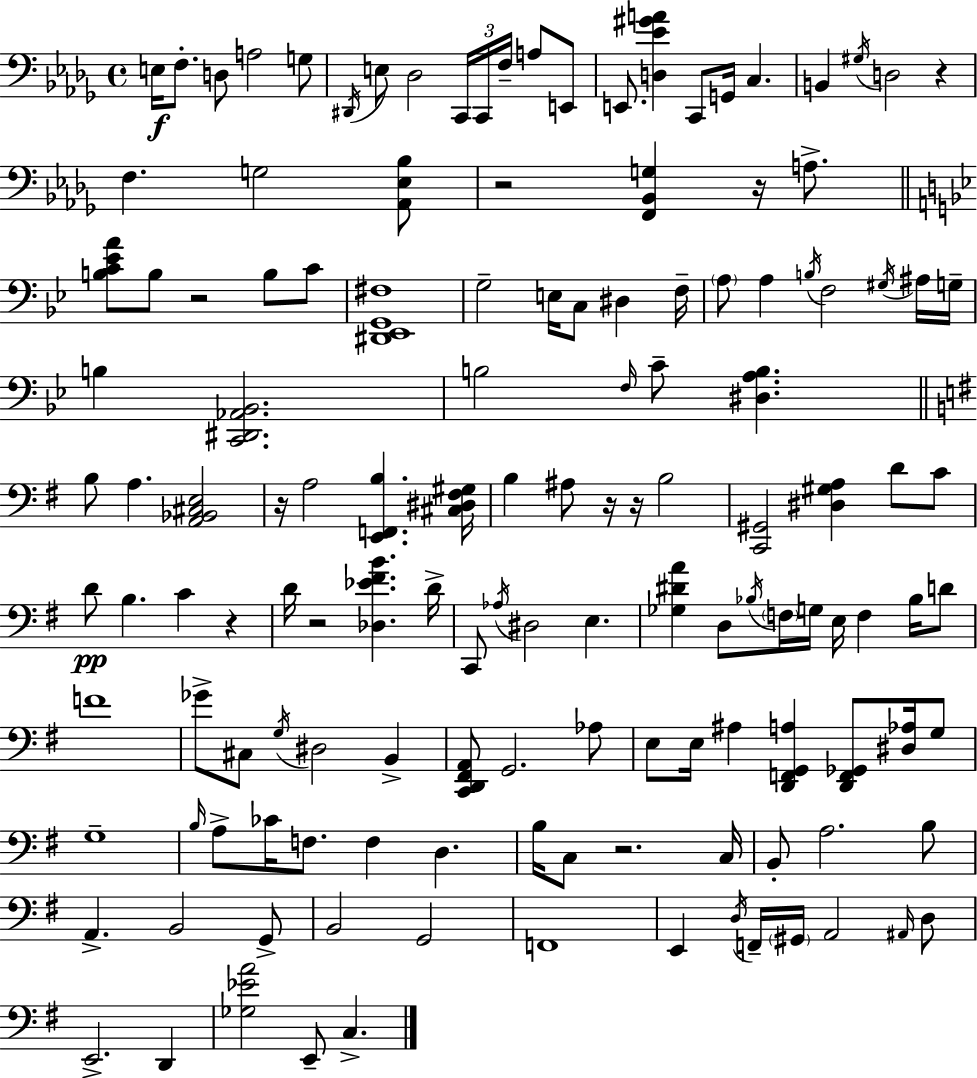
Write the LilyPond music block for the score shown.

{
  \clef bass
  \time 4/4
  \defaultTimeSignature
  \key bes \minor
  e16\f f8.-. d8 a2 g8 | \acciaccatura { dis,16 } e8 des2 \tuplet 3/2 { c,16 c,16 f16-- } a8 e,8 | e,8. <d ees' gis' a'>4 c,8 g,16 c4. | b,4 \acciaccatura { gis16 } d2 r4 | \break f4. g2 <aes, ees bes>8 | r2 <f, bes, g>4 r16 a8.-> | \bar "||" \break \key bes \major <b c' ees' a'>8 b8 r2 b8 c'8 | <dis, ees, g, fis>1 | g2-- e16 c8 dis4 f16-- | \parenthesize a8 a4 \acciaccatura { b16 } f2 \acciaccatura { gis16 } ais16 g16-- | \break b4 <c, dis, aes, bes,>2. | b2 \grace { f16 } c'8-- <dis a b>4. | \bar "||" \break \key g \major b8 a4. <a, bes, cis e>2 | r16 a2 <e, f, b>4. <cis dis fis gis>16 | b4 ais8 r16 r16 b2 | <c, gis,>2 <dis gis a>4 d'8 c'8 | \break d'8\pp b4. c'4 r4 | d'16 r2 <des ees' fis' b'>4. d'16-> | c,8 \acciaccatura { aes16 } dis2 e4. | <ges dis' a'>4 d8 \acciaccatura { bes16 } \parenthesize f16 g16 e16 f4 bes16 d'8 | \break f'1 | ges'8-> cis8 \acciaccatura { g16 } dis2 b,4-> | <c, d, fis, a,>8 g,2. aes8 | e8 e16 ais4 <d, f, g, a>4 <d, f, ges,>8 <dis aes>16 g8 | \break g1-- | \grace { b16 } a8-> ces'16 f8. f4 d4. | b16 c8 r2. c16 | b,8-. a2. b8 | \break a,4.-> b,2 g,8-> | b,2 g,2 | f,1 | e,4 \acciaccatura { d16 } f,16-- \parenthesize gis,16 a,2 \grace { ais,16 } d8 | \break e,2.-> d,4 | <ges ees' a'>2 e,8-- c4.-> | \bar "|."
}